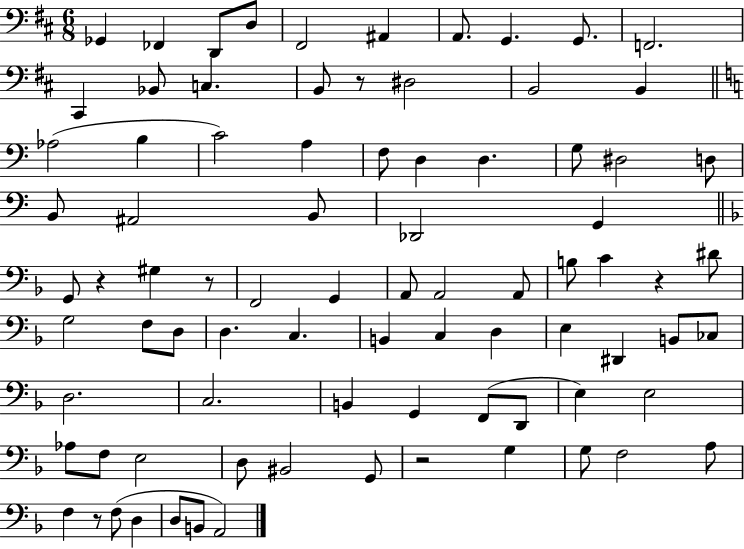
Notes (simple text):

Gb2/q Fb2/q D2/e D3/e F#2/h A#2/q A2/e. G2/q. G2/e. F2/h. C#2/q Bb2/e C3/q. B2/e R/e D#3/h B2/h B2/q Ab3/h B3/q C4/h A3/q F3/e D3/q D3/q. G3/e D#3/h D3/e B2/e A#2/h B2/e Db2/h G2/q G2/e R/q G#3/q R/e F2/h G2/q A2/e A2/h A2/e B3/e C4/q R/q D#4/e G3/h F3/e D3/e D3/q. C3/q. B2/q C3/q D3/q E3/q D#2/q B2/e Cb3/e D3/h. C3/h. B2/q G2/q F2/e D2/e E3/q E3/h Ab3/e F3/e E3/h D3/e B#2/h G2/e R/h G3/q G3/e F3/h A3/e F3/q R/e F3/e D3/q D3/e B2/e A2/h